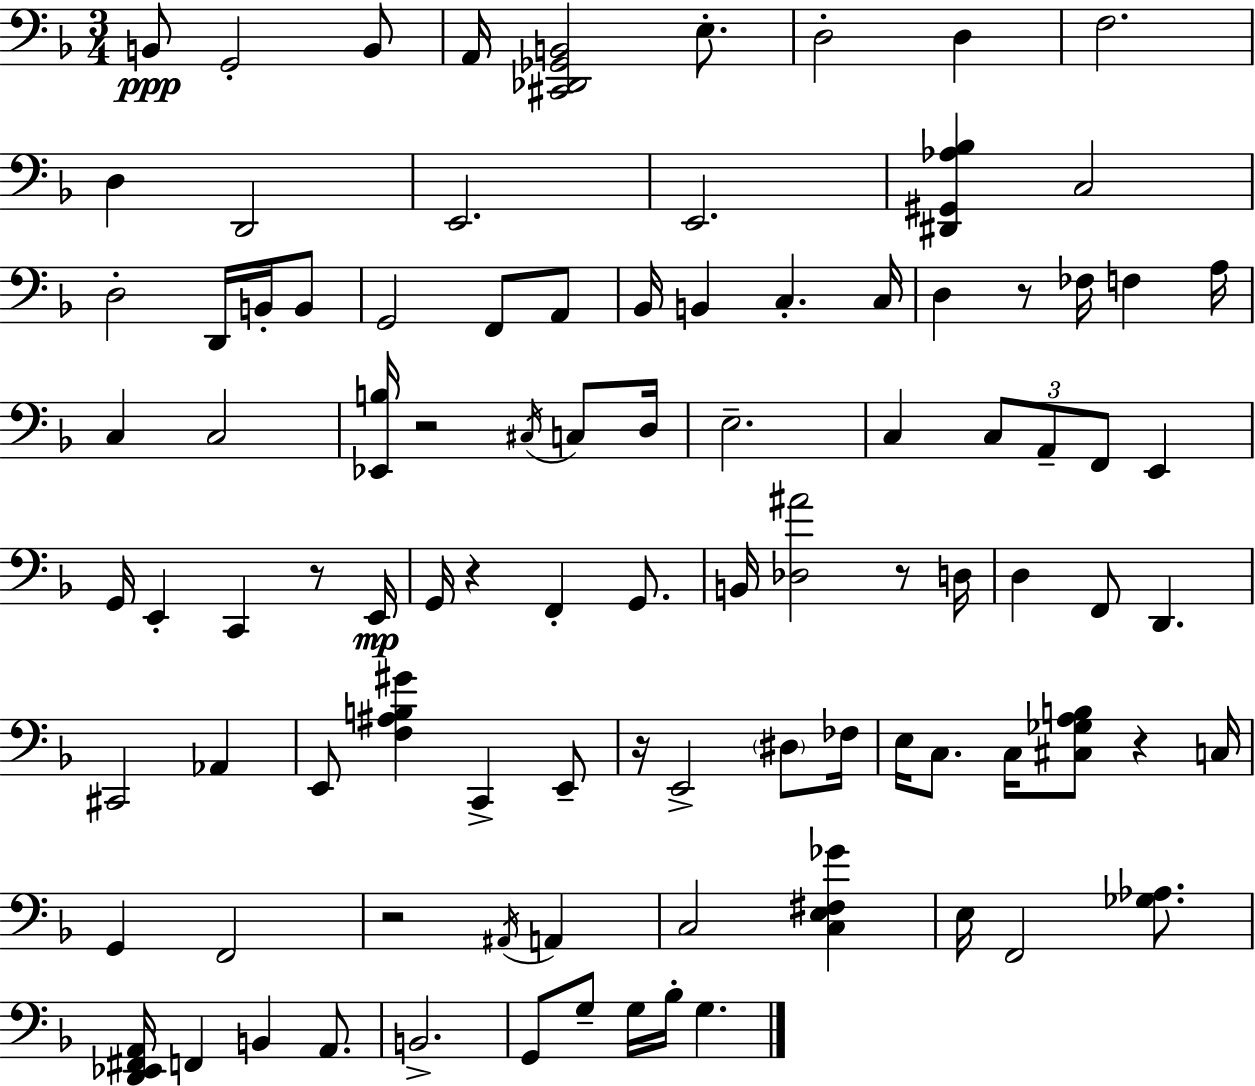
B2/e G2/h B2/e A2/s [C#2,Db2,Gb2,B2]/h E3/e. D3/h D3/q F3/h. D3/q D2/h E2/h. E2/h. [D#2,G#2,Ab3,Bb3]/q C3/h D3/h D2/s B2/s B2/e G2/h F2/e A2/e Bb2/s B2/q C3/q. C3/s D3/q R/e Fb3/s F3/q A3/s C3/q C3/h [Eb2,B3]/s R/h {C#3/s} C3/e D3/s E3/h. C3/q 3(C3/e A2/e F2/e) E2/q G2/s E2/q C2/q R/e E2/s G2/s R/q F2/q G2/e. B2/s [Db3,A#4]/h R/e D3/s D3/q F2/e D2/q. C#2/h Ab2/q E2/e [F3,A#3,B3,G#4]/q C2/q E2/e R/s E2/h D#3/e Fb3/s E3/s C3/e. C3/s [C#3,Gb3,A3,B3]/e R/q C3/s G2/q F2/h R/h {A#2/s} A2/q C3/h [C3,E3,F#3,Gb4]/q E3/s F2/h [Gb3,Ab3]/e. [D2,Eb2,F#2,A2]/s F2/q B2/q A2/e. B2/h. G2/e G3/e G3/s Bb3/s G3/q.